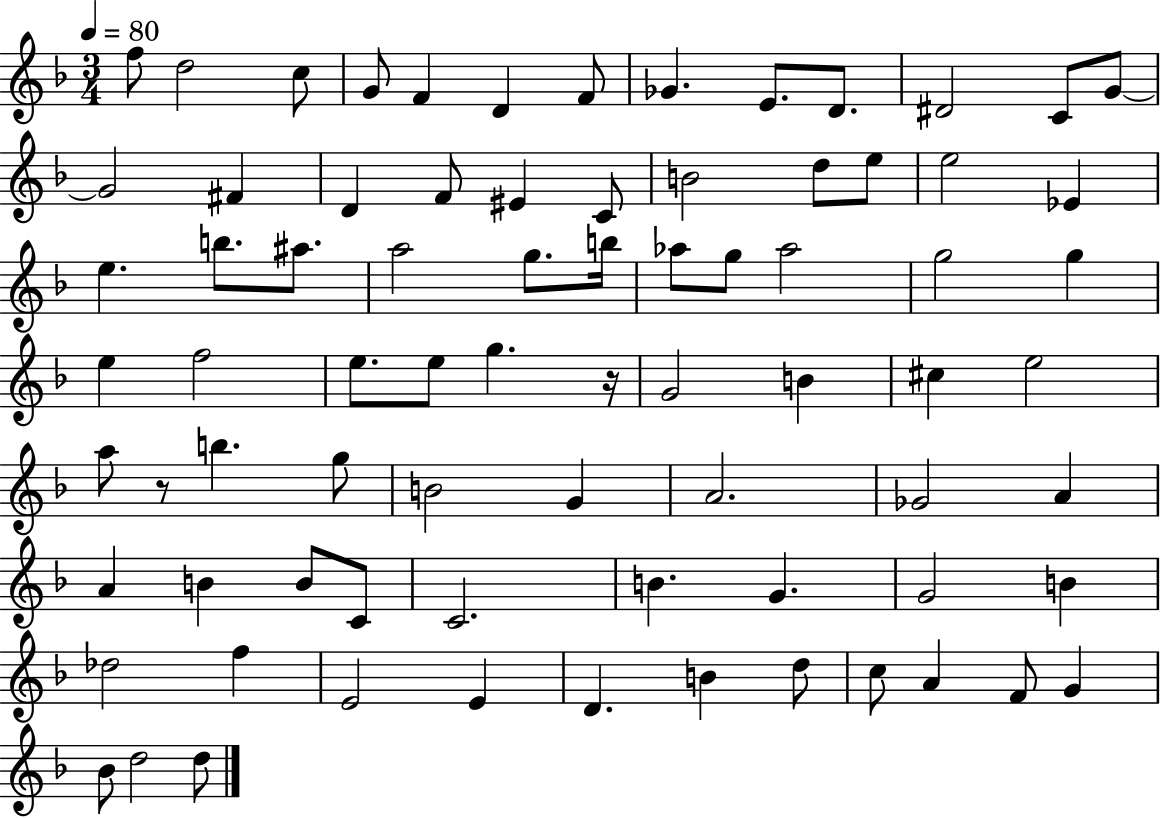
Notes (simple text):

F5/e D5/h C5/e G4/e F4/q D4/q F4/e Gb4/q. E4/e. D4/e. D#4/h C4/e G4/e G4/h F#4/q D4/q F4/e E#4/q C4/e B4/h D5/e E5/e E5/h Eb4/q E5/q. B5/e. A#5/e. A5/h G5/e. B5/s Ab5/e G5/e Ab5/h G5/h G5/q E5/q F5/h E5/e. E5/e G5/q. R/s G4/h B4/q C#5/q E5/h A5/e R/e B5/q. G5/e B4/h G4/q A4/h. Gb4/h A4/q A4/q B4/q B4/e C4/e C4/h. B4/q. G4/q. G4/h B4/q Db5/h F5/q E4/h E4/q D4/q. B4/q D5/e C5/e A4/q F4/e G4/q Bb4/e D5/h D5/e